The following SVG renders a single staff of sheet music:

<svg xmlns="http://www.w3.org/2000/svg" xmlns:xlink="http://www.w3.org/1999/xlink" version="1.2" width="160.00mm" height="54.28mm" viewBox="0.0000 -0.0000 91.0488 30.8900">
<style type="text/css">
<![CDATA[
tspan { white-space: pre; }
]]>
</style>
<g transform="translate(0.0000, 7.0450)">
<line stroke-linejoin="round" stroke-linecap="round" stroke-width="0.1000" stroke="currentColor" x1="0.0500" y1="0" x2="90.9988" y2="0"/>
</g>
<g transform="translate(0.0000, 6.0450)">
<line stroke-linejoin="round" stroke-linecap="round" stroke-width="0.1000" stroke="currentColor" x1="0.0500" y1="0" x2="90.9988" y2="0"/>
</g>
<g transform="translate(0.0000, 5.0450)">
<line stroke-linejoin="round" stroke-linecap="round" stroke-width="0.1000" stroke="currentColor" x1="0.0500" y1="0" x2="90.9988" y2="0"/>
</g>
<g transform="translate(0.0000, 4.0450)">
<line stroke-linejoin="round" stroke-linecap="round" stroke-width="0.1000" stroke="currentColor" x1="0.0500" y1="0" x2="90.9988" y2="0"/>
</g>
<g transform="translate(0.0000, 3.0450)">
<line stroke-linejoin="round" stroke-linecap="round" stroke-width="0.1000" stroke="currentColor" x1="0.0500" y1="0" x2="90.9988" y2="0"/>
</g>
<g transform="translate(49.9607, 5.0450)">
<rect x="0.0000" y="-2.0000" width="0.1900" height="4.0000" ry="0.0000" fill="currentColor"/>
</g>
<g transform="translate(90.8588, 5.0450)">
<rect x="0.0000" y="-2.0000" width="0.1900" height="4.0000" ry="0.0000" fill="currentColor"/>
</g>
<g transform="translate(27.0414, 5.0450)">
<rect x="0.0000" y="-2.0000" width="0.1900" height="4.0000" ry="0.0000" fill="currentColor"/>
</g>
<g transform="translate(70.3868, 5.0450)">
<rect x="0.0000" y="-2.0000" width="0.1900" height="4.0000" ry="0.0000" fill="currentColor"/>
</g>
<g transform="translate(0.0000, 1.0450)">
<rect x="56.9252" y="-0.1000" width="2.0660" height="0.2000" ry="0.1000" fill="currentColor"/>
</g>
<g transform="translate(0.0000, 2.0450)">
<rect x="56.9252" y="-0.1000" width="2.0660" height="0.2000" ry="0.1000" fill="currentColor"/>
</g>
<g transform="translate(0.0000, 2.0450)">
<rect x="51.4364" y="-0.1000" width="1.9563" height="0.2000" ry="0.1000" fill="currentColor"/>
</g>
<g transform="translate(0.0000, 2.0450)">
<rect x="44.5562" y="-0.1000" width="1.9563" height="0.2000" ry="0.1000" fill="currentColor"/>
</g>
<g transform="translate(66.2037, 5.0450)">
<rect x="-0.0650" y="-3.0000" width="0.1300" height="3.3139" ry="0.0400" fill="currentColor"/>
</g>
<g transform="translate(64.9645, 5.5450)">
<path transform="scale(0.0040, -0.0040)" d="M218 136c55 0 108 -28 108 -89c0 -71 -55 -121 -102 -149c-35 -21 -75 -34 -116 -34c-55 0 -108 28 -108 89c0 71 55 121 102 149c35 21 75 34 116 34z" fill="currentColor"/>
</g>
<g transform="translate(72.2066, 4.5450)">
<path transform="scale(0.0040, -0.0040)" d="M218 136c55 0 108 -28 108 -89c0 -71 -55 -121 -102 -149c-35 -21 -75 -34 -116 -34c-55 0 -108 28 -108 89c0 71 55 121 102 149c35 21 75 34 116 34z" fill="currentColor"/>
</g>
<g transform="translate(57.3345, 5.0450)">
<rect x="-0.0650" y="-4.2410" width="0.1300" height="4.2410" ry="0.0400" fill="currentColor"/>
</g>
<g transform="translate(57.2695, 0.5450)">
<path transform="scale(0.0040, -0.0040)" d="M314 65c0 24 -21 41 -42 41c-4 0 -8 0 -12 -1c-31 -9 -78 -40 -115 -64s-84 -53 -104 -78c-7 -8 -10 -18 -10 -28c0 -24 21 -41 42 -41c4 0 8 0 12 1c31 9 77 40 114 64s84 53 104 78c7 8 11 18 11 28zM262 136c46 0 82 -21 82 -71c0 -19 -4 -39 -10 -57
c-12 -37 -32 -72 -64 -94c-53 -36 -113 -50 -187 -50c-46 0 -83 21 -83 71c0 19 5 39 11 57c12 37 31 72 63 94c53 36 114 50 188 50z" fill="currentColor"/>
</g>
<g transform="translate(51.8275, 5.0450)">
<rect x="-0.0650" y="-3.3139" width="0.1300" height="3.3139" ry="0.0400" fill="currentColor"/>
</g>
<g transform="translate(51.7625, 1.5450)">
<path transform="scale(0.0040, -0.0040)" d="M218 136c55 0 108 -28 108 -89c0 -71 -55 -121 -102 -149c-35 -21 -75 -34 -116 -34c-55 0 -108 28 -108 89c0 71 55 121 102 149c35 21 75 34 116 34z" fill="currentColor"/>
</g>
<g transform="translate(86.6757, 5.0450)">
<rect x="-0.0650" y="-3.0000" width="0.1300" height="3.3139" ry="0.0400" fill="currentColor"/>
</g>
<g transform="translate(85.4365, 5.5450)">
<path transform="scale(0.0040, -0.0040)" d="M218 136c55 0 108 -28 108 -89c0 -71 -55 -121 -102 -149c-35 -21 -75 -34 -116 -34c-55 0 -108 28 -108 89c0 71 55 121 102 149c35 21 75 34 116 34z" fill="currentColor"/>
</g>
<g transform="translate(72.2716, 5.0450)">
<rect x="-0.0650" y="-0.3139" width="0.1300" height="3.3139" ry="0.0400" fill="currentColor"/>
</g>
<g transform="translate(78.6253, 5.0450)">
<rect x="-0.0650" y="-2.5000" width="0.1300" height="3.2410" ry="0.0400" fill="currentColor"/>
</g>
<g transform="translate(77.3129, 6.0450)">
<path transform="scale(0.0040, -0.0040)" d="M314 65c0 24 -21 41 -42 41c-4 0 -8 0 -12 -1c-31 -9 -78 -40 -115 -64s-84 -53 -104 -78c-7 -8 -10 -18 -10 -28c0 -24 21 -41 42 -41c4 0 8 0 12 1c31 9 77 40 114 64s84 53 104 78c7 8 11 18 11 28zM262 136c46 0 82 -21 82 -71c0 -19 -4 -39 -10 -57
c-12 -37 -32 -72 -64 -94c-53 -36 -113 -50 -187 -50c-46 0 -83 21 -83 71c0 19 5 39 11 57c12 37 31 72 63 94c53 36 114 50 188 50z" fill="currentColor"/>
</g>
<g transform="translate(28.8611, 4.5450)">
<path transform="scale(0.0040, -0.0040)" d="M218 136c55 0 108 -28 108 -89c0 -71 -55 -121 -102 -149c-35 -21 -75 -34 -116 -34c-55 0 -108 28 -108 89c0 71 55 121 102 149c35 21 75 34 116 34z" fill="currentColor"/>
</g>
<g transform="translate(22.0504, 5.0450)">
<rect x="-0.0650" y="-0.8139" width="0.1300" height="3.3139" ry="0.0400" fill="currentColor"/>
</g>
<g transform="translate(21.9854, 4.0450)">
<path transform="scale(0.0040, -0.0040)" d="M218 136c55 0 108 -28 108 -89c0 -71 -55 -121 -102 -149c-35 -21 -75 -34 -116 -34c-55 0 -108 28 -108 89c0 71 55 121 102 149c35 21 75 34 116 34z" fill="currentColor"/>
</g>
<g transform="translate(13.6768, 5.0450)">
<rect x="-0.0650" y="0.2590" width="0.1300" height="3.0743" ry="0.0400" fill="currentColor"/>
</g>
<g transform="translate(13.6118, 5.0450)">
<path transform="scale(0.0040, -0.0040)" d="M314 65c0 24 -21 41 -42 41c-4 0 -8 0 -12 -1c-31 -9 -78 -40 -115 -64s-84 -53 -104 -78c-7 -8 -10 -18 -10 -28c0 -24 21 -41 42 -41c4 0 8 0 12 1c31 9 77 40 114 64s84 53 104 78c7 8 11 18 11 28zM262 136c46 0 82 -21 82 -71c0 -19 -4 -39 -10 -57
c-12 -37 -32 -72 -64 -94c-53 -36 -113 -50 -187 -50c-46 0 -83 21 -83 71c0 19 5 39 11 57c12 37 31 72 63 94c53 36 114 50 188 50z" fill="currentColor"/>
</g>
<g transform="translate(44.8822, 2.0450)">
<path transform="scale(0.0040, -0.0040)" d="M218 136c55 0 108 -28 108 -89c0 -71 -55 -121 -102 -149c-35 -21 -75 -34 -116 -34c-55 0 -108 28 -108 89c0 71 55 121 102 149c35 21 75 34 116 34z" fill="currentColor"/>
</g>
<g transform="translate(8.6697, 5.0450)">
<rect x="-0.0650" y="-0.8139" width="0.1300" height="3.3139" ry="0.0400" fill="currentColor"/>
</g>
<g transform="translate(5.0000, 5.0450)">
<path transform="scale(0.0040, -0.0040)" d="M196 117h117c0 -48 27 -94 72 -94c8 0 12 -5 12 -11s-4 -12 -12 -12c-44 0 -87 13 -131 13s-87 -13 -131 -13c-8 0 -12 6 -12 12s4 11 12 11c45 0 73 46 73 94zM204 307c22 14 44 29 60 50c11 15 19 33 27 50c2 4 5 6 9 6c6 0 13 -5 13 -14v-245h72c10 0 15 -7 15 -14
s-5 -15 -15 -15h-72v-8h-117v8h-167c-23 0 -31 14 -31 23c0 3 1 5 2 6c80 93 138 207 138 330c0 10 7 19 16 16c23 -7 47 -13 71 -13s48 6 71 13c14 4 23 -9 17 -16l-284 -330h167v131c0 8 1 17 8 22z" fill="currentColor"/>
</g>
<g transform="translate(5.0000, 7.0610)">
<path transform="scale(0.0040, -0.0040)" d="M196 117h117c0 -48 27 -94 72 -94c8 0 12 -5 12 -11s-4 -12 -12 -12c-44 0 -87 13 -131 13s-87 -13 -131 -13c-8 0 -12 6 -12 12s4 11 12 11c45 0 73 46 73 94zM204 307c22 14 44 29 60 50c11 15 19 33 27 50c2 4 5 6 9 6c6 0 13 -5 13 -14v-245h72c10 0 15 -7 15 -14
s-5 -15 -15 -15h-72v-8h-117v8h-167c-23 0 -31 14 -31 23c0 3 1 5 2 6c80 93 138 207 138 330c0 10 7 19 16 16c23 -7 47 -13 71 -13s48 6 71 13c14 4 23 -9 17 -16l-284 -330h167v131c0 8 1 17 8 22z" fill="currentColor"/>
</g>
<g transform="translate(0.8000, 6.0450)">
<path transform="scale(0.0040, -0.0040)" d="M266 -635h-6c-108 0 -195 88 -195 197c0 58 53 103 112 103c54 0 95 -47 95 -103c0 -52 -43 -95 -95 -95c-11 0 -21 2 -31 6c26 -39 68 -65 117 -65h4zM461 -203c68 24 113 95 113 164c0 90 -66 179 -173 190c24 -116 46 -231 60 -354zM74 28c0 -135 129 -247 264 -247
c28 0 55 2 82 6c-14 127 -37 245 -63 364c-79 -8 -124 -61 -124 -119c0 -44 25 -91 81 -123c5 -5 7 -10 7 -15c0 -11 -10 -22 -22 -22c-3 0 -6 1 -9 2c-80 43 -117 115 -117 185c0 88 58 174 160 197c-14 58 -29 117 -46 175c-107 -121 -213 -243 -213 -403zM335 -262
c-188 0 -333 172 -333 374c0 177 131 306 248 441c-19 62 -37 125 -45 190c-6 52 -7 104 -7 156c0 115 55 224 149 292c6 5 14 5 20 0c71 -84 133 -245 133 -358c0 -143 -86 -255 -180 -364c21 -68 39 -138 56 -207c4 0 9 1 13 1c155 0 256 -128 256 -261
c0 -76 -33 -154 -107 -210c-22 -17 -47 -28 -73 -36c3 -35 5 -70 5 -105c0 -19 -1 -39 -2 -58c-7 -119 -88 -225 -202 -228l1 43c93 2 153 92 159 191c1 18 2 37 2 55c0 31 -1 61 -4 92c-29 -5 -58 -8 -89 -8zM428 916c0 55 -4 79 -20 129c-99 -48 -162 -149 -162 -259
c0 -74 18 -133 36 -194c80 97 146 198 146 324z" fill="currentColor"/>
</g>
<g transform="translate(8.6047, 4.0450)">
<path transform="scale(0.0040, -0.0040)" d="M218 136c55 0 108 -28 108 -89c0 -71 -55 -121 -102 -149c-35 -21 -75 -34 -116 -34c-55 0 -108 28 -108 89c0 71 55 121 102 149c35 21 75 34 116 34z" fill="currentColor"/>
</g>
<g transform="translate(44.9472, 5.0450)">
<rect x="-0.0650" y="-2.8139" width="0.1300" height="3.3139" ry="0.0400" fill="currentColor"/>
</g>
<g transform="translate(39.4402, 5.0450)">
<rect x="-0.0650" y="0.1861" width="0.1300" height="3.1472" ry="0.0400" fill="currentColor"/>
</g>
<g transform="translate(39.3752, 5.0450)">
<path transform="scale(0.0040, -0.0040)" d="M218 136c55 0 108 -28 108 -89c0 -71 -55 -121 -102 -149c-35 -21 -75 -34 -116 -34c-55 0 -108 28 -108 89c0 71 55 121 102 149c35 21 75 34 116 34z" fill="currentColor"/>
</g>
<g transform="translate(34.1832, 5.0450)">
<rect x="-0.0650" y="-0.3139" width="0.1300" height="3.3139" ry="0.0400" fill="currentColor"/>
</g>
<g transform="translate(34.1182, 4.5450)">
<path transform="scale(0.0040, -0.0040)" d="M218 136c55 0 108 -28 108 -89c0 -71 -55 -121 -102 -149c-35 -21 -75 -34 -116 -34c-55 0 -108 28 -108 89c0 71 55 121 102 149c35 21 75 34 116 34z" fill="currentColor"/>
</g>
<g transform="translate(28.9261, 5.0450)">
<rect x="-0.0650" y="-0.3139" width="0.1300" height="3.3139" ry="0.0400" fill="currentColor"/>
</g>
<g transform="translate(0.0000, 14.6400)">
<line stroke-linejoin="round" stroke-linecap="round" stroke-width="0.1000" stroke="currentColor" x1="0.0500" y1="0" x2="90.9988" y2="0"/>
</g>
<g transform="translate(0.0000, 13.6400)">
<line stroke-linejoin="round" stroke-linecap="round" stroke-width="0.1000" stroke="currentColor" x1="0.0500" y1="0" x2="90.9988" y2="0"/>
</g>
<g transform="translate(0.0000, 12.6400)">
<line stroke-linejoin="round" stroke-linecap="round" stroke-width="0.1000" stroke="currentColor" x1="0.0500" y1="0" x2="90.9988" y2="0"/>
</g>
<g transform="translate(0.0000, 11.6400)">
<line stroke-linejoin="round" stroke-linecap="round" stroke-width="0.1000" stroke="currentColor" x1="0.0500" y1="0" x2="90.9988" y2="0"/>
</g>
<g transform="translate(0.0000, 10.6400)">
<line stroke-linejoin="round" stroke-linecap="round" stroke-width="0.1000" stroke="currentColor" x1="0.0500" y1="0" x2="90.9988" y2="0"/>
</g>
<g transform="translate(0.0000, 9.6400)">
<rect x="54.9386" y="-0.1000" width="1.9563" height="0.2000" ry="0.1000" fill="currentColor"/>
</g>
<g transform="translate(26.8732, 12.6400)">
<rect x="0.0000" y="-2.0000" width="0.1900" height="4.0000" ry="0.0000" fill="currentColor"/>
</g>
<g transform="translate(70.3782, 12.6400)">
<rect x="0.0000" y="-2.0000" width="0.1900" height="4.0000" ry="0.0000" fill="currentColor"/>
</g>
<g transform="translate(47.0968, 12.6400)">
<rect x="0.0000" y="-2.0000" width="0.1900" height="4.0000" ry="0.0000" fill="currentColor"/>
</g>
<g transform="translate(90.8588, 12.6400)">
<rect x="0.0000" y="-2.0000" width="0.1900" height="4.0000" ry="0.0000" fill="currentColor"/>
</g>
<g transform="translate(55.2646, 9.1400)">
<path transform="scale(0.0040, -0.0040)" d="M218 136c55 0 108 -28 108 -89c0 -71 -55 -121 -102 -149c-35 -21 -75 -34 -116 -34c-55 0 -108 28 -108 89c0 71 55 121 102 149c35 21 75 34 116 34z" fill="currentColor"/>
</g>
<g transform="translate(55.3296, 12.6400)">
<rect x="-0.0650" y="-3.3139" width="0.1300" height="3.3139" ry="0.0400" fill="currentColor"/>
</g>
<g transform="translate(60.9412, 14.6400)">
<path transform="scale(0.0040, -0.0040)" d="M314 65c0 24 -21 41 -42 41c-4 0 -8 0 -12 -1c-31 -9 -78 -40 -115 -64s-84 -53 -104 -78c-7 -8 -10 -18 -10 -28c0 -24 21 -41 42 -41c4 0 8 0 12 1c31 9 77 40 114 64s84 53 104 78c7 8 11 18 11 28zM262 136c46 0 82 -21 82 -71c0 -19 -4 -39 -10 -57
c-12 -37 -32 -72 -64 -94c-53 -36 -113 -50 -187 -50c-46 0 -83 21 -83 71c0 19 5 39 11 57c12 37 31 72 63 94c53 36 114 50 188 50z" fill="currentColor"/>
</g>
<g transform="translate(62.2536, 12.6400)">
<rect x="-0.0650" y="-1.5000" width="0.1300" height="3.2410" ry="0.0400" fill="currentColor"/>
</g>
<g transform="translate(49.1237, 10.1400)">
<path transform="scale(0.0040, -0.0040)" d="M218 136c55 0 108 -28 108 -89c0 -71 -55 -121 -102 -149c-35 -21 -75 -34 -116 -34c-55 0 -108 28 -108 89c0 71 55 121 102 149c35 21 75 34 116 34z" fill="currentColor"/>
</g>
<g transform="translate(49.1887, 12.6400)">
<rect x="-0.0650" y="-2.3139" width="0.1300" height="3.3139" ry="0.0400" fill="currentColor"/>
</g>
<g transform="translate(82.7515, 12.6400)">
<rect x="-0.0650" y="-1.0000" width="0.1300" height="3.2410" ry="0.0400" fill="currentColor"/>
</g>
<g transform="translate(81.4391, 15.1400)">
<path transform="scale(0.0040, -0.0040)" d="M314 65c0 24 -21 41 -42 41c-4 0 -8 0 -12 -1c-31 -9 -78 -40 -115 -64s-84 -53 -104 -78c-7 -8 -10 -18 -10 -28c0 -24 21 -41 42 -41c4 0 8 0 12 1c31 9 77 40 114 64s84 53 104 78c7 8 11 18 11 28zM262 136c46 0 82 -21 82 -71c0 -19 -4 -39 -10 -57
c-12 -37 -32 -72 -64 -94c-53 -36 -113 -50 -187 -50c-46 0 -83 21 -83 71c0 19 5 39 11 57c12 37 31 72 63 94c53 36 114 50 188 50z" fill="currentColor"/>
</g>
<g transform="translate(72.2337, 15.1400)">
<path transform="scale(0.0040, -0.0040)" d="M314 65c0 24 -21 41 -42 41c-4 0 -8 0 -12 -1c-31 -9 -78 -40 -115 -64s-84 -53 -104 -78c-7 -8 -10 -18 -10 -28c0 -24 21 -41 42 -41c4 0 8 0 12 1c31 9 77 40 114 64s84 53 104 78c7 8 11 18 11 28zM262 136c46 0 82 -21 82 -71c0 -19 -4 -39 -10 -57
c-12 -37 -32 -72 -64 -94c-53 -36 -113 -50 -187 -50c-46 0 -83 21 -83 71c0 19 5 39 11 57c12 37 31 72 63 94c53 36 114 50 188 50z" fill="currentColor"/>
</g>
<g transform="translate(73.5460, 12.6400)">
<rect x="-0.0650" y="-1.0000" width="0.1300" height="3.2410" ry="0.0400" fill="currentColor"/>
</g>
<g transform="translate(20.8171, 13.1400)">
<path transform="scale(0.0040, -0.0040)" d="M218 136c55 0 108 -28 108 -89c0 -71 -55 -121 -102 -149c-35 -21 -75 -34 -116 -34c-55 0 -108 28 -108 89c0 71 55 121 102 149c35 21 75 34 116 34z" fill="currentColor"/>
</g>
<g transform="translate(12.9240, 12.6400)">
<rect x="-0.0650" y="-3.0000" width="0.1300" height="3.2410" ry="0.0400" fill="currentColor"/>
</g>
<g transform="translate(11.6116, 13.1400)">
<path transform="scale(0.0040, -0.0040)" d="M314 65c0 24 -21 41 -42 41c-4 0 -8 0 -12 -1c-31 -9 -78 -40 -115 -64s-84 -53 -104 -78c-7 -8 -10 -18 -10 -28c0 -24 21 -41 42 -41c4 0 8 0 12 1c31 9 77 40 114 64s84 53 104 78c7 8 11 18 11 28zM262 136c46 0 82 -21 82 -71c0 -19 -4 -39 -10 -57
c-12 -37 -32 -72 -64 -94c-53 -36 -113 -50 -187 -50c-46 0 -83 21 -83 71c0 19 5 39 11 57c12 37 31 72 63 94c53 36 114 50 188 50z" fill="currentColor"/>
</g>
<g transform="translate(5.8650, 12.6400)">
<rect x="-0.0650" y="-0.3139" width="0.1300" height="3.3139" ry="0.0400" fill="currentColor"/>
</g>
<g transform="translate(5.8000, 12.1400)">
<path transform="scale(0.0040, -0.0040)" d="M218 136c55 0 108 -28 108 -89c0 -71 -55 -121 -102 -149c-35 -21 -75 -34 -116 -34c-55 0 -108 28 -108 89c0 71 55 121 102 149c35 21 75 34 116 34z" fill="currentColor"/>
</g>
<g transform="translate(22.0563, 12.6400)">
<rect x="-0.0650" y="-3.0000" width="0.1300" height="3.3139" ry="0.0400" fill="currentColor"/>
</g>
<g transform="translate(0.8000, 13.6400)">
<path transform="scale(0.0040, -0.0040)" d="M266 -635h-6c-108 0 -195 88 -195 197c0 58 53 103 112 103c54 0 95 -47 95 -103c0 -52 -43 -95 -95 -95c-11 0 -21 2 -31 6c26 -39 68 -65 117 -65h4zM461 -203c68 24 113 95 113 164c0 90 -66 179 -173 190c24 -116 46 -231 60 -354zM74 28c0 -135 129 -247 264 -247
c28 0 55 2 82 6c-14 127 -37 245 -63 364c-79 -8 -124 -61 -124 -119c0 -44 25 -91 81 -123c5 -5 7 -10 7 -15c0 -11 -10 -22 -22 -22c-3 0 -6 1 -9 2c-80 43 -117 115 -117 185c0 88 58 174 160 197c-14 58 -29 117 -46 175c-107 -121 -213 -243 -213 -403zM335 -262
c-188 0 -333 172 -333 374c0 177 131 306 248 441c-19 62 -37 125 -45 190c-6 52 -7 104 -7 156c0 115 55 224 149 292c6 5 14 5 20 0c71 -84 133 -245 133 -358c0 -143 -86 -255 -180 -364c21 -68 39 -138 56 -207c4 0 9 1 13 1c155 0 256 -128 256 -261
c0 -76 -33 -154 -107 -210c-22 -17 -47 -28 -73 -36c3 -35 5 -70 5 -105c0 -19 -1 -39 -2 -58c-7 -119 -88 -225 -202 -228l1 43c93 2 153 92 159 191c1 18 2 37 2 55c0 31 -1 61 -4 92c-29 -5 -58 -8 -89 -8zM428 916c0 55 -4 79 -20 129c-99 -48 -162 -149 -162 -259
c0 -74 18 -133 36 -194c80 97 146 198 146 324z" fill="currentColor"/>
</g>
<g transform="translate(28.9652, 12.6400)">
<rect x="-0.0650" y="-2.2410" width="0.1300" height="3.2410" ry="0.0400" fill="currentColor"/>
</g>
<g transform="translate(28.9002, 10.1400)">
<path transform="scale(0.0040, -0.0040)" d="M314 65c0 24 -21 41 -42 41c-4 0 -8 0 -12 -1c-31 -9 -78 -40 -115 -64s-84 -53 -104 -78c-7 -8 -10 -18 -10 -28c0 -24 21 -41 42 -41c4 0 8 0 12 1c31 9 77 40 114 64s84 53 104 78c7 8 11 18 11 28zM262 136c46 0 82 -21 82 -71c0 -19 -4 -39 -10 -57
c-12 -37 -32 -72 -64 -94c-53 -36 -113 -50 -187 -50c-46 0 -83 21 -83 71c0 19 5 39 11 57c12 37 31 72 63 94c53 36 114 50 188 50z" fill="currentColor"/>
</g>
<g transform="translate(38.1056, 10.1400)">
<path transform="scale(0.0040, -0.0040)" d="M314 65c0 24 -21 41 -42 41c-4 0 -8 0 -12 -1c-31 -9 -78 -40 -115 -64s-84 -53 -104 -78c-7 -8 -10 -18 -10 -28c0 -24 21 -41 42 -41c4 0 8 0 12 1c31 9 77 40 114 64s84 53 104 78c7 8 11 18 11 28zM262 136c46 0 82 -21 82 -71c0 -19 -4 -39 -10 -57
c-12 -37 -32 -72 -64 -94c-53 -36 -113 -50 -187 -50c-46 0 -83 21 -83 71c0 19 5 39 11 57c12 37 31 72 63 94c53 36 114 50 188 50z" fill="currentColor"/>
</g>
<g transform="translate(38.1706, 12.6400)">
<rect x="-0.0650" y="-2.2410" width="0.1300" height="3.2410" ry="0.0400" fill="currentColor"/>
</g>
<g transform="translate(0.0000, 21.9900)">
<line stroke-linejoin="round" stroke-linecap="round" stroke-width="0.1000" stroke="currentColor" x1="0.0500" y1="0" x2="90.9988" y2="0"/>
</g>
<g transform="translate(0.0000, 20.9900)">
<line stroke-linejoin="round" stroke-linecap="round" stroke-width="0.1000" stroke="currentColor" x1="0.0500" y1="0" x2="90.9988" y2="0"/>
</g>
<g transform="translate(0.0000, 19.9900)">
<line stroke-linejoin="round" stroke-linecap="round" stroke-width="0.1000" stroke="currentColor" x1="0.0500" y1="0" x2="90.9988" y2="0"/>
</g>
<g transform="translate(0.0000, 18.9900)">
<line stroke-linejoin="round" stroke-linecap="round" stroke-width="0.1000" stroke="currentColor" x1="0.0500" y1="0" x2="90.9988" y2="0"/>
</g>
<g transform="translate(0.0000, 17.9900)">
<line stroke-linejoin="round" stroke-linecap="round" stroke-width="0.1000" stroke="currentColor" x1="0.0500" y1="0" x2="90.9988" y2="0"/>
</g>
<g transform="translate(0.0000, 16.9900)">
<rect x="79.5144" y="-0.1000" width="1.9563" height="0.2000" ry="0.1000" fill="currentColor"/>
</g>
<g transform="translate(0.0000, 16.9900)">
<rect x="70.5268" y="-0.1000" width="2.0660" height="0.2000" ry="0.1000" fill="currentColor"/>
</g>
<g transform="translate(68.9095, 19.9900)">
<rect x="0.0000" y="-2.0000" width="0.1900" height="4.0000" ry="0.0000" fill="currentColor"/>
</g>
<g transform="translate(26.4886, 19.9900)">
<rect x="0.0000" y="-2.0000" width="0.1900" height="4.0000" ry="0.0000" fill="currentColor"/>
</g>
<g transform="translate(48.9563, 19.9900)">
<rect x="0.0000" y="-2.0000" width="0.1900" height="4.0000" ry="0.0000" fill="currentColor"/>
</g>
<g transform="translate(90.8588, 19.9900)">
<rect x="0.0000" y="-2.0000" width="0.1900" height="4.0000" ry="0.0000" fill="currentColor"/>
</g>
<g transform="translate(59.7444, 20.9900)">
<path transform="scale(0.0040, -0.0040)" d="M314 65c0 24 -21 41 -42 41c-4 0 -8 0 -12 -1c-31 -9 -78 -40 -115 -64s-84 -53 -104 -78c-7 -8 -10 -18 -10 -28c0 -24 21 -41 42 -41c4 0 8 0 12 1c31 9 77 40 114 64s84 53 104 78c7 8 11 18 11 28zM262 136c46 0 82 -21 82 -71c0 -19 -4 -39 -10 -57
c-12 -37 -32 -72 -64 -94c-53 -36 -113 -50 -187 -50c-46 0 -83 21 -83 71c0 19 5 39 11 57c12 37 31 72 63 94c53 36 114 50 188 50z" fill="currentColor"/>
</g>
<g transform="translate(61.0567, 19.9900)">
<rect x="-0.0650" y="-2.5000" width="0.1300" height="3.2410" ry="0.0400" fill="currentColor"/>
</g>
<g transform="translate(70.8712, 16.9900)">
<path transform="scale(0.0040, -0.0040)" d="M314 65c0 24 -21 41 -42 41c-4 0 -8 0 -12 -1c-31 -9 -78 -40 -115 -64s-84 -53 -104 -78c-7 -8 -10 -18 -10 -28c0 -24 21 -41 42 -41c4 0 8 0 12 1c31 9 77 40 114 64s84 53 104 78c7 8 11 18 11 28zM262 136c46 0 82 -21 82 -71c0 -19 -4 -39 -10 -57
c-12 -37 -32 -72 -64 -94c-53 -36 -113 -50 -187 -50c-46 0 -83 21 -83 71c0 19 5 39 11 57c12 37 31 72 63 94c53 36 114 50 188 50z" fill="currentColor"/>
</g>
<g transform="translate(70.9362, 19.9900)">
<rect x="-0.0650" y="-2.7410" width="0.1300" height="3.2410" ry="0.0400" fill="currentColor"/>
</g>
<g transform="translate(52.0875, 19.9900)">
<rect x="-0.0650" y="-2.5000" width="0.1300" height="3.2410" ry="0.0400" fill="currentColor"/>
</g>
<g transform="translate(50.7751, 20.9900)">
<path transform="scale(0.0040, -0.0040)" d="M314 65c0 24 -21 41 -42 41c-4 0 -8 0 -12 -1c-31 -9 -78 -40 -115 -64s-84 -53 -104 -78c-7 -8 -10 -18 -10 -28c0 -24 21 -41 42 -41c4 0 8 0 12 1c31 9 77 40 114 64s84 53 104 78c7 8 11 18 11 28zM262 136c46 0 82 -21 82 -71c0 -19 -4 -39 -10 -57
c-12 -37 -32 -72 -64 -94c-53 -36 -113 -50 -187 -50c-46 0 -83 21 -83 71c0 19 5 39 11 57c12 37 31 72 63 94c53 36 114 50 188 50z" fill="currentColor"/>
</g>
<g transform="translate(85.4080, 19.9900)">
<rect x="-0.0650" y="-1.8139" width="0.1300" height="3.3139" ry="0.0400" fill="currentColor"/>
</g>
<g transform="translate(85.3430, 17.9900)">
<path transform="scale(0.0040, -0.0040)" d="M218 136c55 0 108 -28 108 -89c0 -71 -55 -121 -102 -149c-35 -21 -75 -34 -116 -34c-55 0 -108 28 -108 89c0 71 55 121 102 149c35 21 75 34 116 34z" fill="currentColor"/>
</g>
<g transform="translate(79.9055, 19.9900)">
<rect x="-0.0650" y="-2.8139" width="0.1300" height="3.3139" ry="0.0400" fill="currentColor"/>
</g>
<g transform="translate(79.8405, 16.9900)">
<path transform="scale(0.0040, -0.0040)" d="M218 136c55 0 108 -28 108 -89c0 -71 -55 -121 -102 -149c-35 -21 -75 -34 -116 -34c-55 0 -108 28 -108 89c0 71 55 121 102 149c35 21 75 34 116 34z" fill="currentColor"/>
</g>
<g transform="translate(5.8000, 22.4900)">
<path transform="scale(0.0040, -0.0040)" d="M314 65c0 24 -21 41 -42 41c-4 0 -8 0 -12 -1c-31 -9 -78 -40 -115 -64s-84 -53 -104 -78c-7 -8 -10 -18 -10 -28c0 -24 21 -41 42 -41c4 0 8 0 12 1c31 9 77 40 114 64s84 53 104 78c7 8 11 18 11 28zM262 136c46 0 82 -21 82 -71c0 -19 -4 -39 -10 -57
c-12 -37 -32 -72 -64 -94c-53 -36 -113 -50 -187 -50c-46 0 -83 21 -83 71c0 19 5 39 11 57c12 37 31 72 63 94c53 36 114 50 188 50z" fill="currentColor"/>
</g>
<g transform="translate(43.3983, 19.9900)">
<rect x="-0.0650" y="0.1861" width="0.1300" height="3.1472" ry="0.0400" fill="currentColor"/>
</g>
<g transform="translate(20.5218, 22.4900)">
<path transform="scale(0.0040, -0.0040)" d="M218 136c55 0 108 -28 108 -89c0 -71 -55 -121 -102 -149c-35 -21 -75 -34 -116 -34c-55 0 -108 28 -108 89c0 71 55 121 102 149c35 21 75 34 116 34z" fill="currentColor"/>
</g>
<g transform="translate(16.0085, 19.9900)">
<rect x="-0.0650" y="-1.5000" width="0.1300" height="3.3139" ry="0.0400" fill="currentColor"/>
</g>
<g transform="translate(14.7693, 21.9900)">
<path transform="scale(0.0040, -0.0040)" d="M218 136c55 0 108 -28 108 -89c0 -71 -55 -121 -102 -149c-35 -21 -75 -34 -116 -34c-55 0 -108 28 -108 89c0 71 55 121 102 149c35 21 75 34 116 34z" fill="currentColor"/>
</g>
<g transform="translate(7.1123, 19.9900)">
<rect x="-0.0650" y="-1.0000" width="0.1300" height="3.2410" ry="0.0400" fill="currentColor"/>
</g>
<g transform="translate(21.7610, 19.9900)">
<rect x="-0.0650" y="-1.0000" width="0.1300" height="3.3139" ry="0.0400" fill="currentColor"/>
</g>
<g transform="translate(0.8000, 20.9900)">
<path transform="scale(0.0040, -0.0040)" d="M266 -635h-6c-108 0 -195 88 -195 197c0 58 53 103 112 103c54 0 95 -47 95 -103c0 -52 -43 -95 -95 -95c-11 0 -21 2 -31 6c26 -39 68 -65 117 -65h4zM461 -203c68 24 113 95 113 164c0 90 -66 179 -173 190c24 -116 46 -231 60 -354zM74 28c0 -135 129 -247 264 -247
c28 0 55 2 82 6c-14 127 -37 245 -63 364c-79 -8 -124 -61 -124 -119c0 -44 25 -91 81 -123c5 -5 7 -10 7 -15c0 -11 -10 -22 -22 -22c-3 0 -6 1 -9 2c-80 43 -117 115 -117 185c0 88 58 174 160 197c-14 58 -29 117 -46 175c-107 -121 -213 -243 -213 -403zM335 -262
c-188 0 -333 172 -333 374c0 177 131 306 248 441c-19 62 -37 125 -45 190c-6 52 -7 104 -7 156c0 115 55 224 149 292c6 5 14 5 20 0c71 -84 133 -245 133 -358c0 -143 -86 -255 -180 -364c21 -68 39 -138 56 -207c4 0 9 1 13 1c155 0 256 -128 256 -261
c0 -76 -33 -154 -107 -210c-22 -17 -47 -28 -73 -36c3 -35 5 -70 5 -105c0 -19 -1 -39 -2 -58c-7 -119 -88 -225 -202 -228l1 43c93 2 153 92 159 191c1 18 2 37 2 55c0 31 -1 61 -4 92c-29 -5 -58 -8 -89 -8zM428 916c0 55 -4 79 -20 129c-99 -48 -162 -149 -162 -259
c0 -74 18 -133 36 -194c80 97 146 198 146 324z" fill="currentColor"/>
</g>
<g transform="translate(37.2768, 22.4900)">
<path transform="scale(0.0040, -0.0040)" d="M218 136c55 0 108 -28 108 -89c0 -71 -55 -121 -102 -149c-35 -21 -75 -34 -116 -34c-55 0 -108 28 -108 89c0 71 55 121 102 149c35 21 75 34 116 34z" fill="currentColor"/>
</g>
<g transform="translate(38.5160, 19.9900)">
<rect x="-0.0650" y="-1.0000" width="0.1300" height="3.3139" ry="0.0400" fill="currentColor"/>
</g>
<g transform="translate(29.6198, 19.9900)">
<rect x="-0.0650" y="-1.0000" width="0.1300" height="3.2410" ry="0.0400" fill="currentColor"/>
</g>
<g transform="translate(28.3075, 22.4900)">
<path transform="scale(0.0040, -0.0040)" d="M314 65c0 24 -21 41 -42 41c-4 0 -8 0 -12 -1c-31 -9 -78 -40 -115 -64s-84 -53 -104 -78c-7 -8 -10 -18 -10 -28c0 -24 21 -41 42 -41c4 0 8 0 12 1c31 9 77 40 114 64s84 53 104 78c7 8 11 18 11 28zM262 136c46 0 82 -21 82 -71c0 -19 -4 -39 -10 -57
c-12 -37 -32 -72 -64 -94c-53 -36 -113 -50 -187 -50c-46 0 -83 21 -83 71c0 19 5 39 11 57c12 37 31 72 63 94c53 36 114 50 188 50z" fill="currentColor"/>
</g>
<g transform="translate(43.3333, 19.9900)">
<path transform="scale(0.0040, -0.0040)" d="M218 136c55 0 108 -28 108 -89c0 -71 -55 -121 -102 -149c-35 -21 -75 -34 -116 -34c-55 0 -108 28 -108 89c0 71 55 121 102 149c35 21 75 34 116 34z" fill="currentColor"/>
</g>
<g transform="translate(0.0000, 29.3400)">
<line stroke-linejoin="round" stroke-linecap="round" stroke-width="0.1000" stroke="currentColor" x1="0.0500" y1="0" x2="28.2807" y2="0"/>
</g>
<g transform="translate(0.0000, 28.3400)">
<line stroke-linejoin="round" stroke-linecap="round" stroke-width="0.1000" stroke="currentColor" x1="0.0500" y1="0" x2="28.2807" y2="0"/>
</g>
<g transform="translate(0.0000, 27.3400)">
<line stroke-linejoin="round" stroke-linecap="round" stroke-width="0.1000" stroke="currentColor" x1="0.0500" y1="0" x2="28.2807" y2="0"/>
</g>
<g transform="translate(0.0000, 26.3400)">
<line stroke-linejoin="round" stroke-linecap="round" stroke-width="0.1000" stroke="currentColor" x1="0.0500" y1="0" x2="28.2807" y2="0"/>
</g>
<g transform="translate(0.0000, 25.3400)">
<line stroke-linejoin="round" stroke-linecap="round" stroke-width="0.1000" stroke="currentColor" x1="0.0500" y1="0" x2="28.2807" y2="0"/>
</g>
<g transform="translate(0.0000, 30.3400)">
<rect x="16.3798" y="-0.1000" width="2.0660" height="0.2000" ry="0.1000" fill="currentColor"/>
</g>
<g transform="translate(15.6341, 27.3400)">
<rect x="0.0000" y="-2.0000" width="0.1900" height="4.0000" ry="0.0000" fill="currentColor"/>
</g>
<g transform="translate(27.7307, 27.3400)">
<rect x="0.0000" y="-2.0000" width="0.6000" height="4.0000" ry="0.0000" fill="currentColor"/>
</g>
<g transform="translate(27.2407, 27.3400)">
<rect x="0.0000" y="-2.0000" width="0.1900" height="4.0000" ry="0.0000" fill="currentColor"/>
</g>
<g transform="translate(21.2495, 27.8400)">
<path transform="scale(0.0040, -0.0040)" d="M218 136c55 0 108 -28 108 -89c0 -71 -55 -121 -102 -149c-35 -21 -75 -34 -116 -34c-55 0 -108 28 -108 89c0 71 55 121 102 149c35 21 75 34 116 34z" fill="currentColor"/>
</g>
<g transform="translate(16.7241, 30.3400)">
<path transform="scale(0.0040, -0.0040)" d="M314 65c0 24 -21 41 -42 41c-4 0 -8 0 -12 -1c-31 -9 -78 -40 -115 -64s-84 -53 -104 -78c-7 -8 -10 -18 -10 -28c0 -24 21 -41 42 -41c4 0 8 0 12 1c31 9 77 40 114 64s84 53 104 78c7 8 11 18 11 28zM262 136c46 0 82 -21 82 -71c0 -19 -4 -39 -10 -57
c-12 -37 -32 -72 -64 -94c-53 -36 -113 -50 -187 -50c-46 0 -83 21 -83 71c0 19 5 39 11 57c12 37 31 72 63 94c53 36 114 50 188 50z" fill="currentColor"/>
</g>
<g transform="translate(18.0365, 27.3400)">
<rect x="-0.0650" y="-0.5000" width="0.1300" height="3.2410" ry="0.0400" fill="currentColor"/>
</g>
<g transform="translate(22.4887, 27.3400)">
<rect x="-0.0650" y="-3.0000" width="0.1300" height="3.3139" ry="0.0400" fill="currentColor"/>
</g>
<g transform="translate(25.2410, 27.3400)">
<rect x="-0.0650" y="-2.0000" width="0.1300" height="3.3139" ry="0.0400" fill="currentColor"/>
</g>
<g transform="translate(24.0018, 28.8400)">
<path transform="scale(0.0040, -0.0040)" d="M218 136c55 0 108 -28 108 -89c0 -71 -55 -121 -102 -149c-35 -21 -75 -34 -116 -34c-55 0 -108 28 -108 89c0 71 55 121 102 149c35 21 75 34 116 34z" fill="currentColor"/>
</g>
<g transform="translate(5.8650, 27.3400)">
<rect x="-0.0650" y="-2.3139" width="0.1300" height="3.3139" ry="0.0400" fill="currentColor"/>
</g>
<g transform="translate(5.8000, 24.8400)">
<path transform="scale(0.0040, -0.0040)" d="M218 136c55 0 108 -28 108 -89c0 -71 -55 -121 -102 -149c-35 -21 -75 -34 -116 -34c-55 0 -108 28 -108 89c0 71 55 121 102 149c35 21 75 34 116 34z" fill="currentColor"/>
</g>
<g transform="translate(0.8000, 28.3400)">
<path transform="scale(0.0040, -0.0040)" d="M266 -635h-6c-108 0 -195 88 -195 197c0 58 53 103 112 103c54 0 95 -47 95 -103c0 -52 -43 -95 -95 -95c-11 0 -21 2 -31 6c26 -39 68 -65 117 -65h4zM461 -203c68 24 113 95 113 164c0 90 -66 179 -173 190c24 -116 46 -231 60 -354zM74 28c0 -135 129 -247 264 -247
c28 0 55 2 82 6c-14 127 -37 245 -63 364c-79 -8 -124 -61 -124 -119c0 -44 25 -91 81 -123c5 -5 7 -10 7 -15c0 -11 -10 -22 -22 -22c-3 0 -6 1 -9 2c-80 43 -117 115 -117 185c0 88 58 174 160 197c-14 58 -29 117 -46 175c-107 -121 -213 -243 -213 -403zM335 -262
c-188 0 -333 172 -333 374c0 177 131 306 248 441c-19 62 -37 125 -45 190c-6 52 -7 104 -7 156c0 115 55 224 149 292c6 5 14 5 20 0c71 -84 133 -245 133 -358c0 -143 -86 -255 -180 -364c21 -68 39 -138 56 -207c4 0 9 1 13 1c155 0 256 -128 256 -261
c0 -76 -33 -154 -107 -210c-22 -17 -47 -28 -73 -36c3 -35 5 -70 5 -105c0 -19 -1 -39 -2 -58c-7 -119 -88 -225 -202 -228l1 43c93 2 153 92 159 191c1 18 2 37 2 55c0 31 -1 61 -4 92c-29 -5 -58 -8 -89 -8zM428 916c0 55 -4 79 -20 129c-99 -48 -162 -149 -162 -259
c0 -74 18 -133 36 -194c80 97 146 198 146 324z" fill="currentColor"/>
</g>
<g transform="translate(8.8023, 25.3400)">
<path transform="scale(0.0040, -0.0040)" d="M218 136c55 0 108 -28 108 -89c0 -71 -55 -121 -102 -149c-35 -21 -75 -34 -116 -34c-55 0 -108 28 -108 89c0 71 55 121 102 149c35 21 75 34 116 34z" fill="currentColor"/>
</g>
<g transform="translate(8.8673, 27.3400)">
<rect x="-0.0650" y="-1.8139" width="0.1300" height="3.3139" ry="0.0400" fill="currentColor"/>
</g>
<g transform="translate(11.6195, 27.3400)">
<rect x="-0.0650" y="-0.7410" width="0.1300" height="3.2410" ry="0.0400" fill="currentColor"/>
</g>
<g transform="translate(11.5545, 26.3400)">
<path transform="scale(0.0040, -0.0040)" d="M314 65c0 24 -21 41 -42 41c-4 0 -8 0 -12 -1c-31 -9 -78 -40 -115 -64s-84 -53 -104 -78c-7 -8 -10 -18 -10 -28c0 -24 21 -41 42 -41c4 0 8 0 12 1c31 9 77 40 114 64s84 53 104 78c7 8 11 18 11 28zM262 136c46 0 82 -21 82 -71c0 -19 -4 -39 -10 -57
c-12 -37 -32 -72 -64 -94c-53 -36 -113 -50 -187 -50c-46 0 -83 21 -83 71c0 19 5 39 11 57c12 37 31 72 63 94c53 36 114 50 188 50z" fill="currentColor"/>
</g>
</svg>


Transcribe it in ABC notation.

X:1
T:
M:4/4
L:1/8
K:C
d2 B4 d2 | c2 c2 B2 a2 | b2 d'4 A2 | c2 G4 A2 |
c2 A4 A2 | g4 g4 | g2 b2 E4 | D4 D4 |
D4 E2 D2 | D4 D2 B2 | G4 G4 | a4 a2 f2 |
g2 f2 d4 | C4 A2 F2 |]